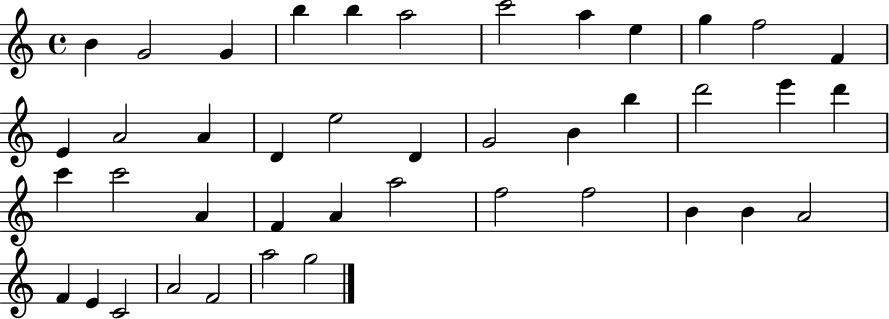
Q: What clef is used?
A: treble